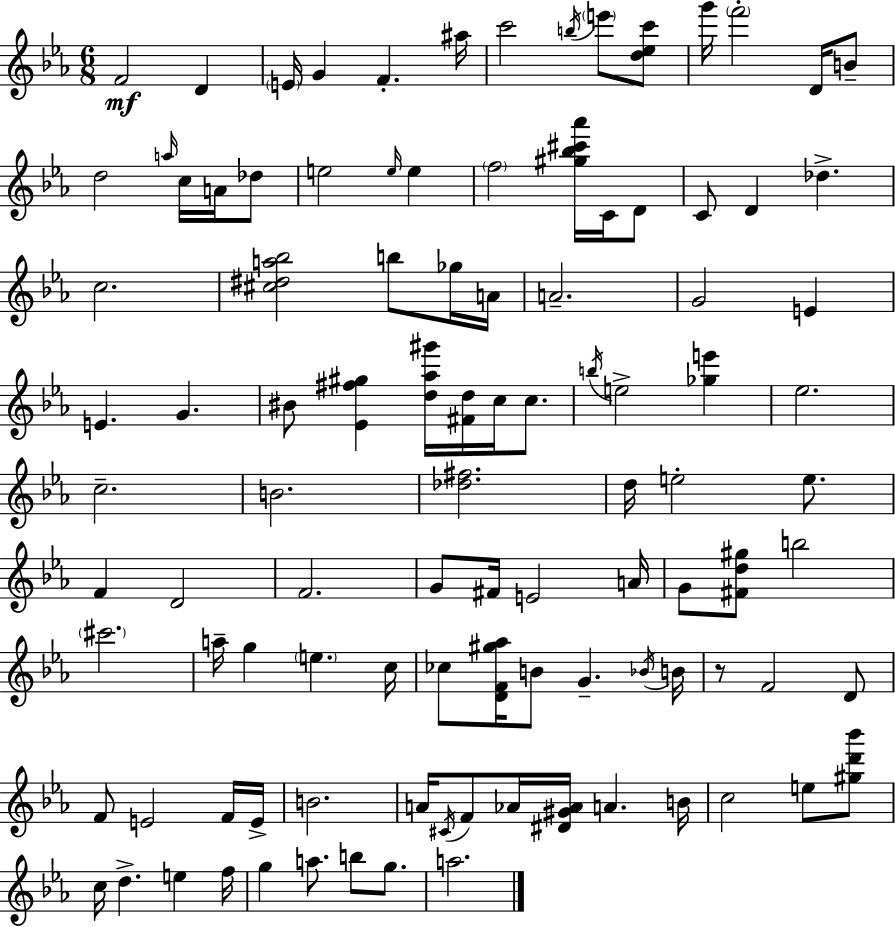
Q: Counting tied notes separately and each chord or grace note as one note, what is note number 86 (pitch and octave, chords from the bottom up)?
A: F4